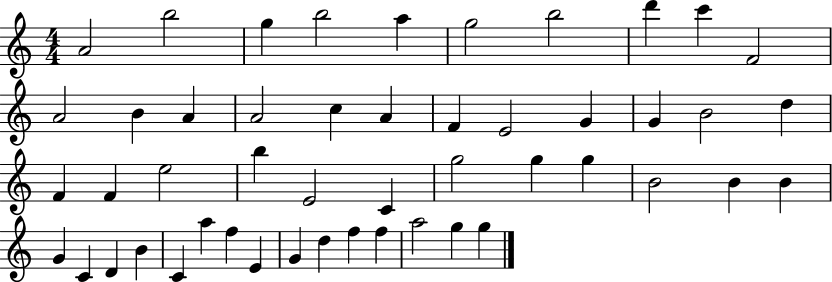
A4/h B5/h G5/q B5/h A5/q G5/h B5/h D6/q C6/q F4/h A4/h B4/q A4/q A4/h C5/q A4/q F4/q E4/h G4/q G4/q B4/h D5/q F4/q F4/q E5/h B5/q E4/h C4/q G5/h G5/q G5/q B4/h B4/q B4/q G4/q C4/q D4/q B4/q C4/q A5/q F5/q E4/q G4/q D5/q F5/q F5/q A5/h G5/q G5/q